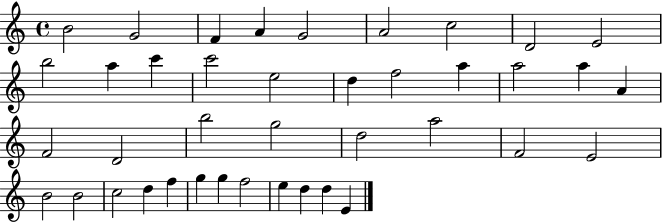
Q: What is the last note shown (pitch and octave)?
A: E4